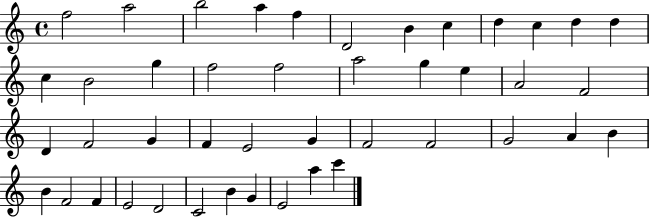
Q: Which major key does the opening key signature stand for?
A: C major